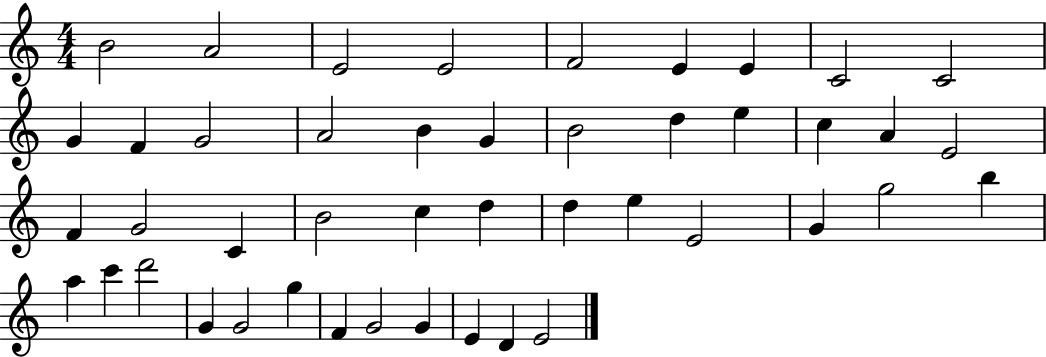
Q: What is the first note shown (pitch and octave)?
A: B4